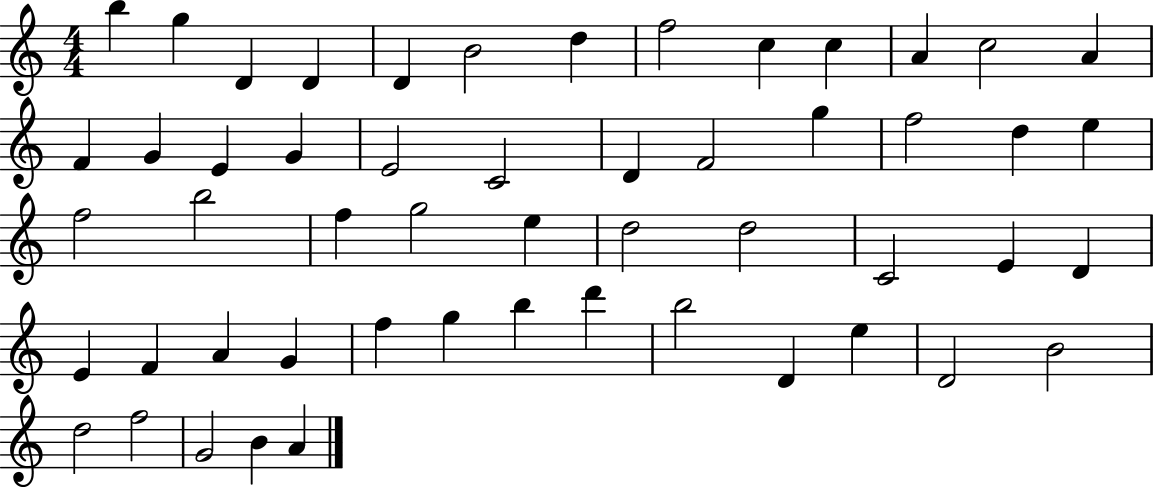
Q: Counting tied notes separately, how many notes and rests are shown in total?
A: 53